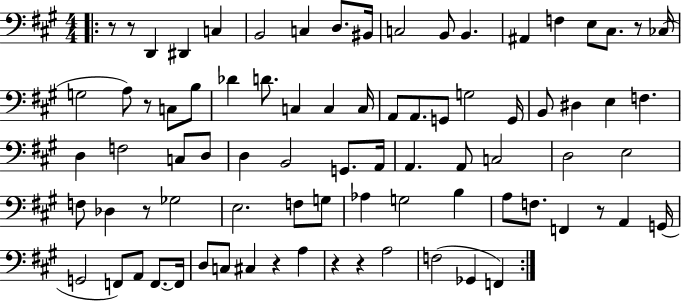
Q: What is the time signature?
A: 4/4